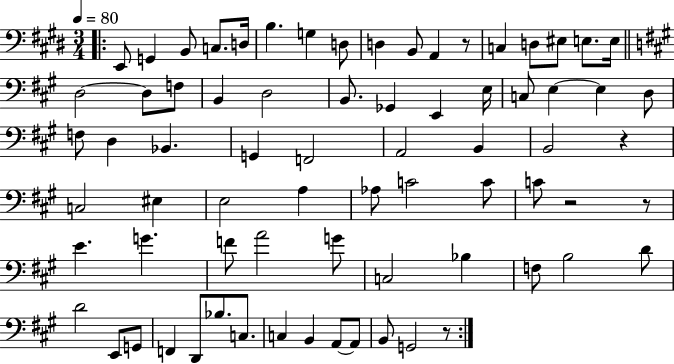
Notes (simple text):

E2/e G2/q B2/e C3/e. D3/s B3/q. G3/q D3/e D3/q B2/e A2/q R/e C3/q D3/e E#3/e E3/e. E3/s D3/h D3/e F3/e B2/q D3/h B2/e. Gb2/q E2/q E3/s C3/e E3/q E3/q D3/e F3/e D3/q Bb2/q. G2/q F2/h A2/h B2/q B2/h R/q C3/h E#3/q E3/h A3/q Ab3/e C4/h C4/e C4/e R/h R/e E4/q. G4/q. F4/e A4/h G4/e C3/h Bb3/q F3/e B3/h D4/e D4/h E2/e G2/e F2/q D2/e Bb3/e. C3/e. C3/q B2/q A2/e A2/e B2/e G2/h R/e